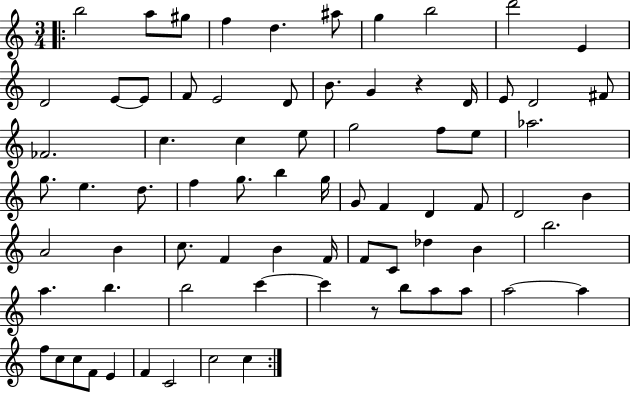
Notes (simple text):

B5/h A5/e G#5/e F5/q D5/q. A#5/e G5/q B5/h D6/h E4/q D4/h E4/e E4/e F4/e E4/h D4/e B4/e. G4/q R/q D4/s E4/e D4/h F#4/e Fb4/h. C5/q. C5/q E5/e G5/h F5/e E5/e Ab5/h. G5/e. E5/q. D5/e. F5/q G5/e. B5/q G5/s G4/e F4/q D4/q F4/e D4/h B4/q A4/h B4/q C5/e. F4/q B4/q F4/s F4/e C4/e Db5/q B4/q B5/h. A5/q. B5/q. B5/h C6/q C6/q R/e B5/e A5/e A5/e A5/h A5/q F5/e C5/e C5/e F4/e E4/q F4/q C4/h C5/h C5/q